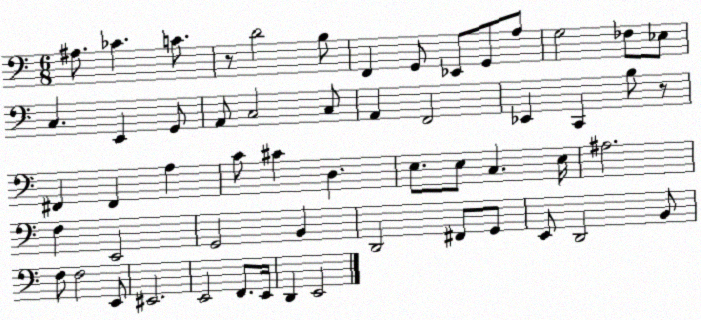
X:1
T:
M:6/8
L:1/8
K:C clef=bass
^A,3/2 _C3 =C3/2 | z D4 B, | F,,2 G,, _E,, G,, A, | G,4 _F, _E, |
C,3 E,,2 G,, | A,, C,4 C, | A,,2 F,,4 | _E,,2 C,,2 B, z |
^F,,2 ^F,,2 A,2 | C ^C2 D,3 | E,3/2 E, C,3 E,/2 | ^A,6 |
F,2 E,,4 | G,,4 B,,2 | D,,4 ^F,, G,, | E,, D,,4 B,, |
F, F,4 E,, | ^E,,6 | E,,4 F,,3/2 E,,/2 | D,,2 E,,4 |]